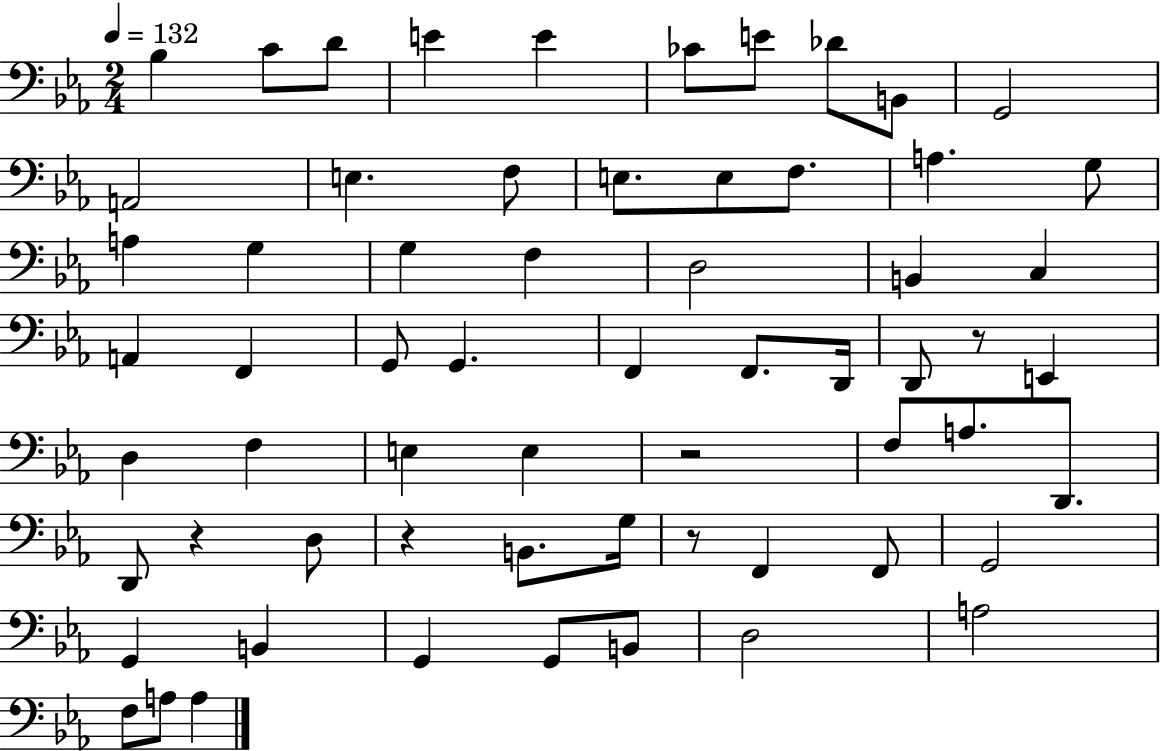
{
  \clef bass
  \numericTimeSignature
  \time 2/4
  \key ees \major
  \tempo 4 = 132
  bes4 c'8 d'8 | e'4 e'4 | ces'8 e'8 des'8 b,8 | g,2 | \break a,2 | e4. f8 | e8. e8 f8. | a4. g8 | \break a4 g4 | g4 f4 | d2 | b,4 c4 | \break a,4 f,4 | g,8 g,4. | f,4 f,8. d,16 | d,8 r8 e,4 | \break d4 f4 | e4 e4 | r2 | f8 a8. d,8. | \break d,8 r4 d8 | r4 b,8. g16 | r8 f,4 f,8 | g,2 | \break g,4 b,4 | g,4 g,8 b,8 | d2 | a2 | \break f8 a8 a4 | \bar "|."
}